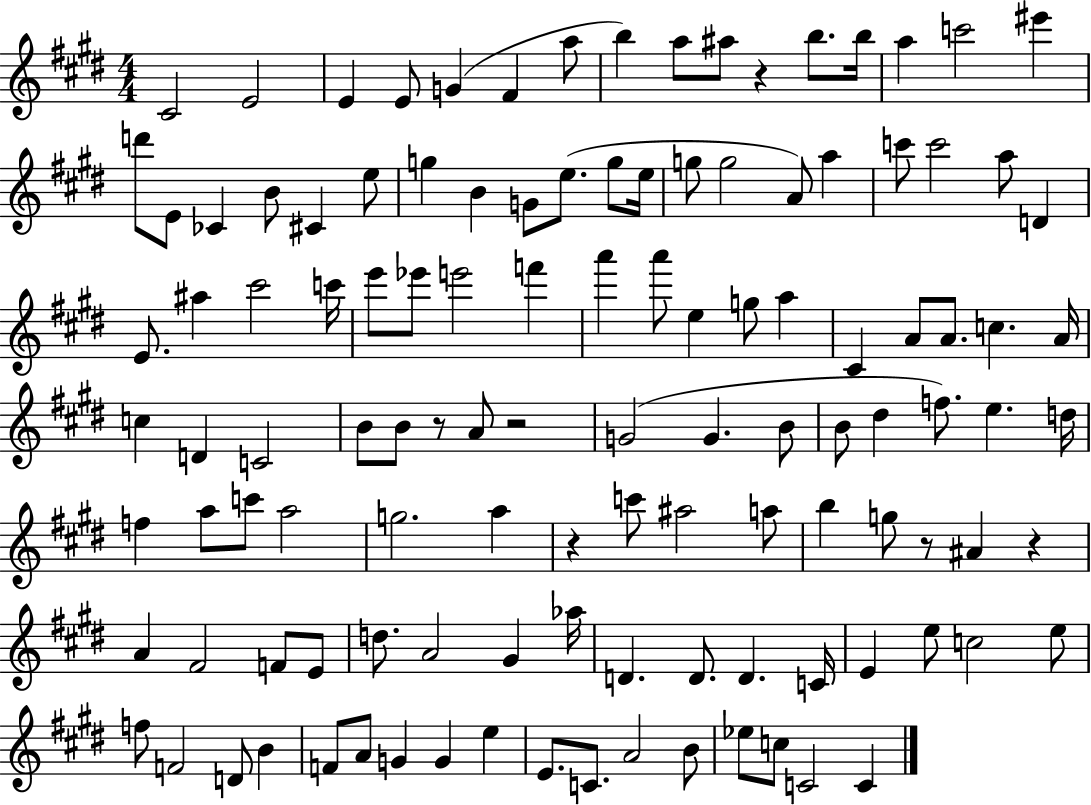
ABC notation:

X:1
T:
M:4/4
L:1/8
K:E
C4 E4 | E2 E (=G2 F2 a | b2) a ^a z2 b3/2 b/2 | a2 =c'4 ^e'2 |
=d' E _C2 B ^C2 e | =g2 B2 =G (e3/2 =g e/2 | =g =g4 A) a2 | =c' =c'4 a =D2 |
E3/2 ^a2 c'4 =c'/2 | e' _e' =e'4 =f'2 | a'2 a' e2 =g a2 | C2 A A3/2 =c3 A/2 |
=c2 =D2 =C4 | B B z A z4 | (=G4 =G3 B | B d2 =f3/2) e3 =d/2 |
=f2 a =c' a4 | =g6 a2 | z2 =c' ^a4 =a | b2 =g z ^A2 z2 |
A2 F4 =F E | =d3/2 A4 G2 _a/2 | =D3 =D3/2 =D3 =C/2 | E2 e =c4 e |
=f =F4 =D B2 | =F A =G2 =G2 e2 | E3/2 =C3/2 A4 B | _e =c =C4 =C2 |]